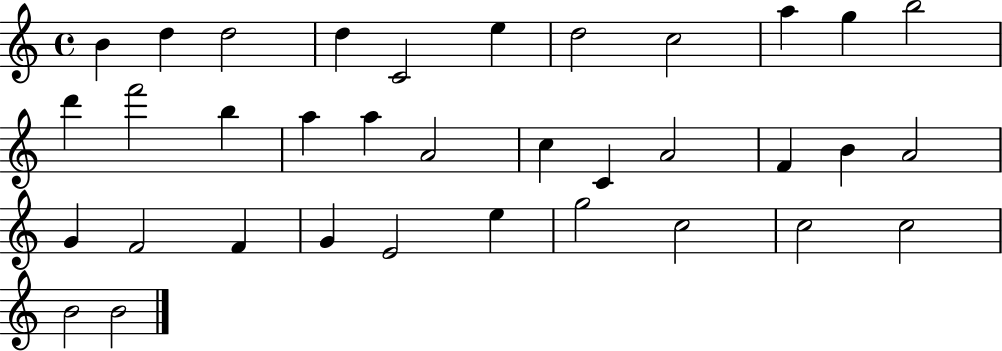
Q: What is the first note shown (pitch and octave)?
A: B4